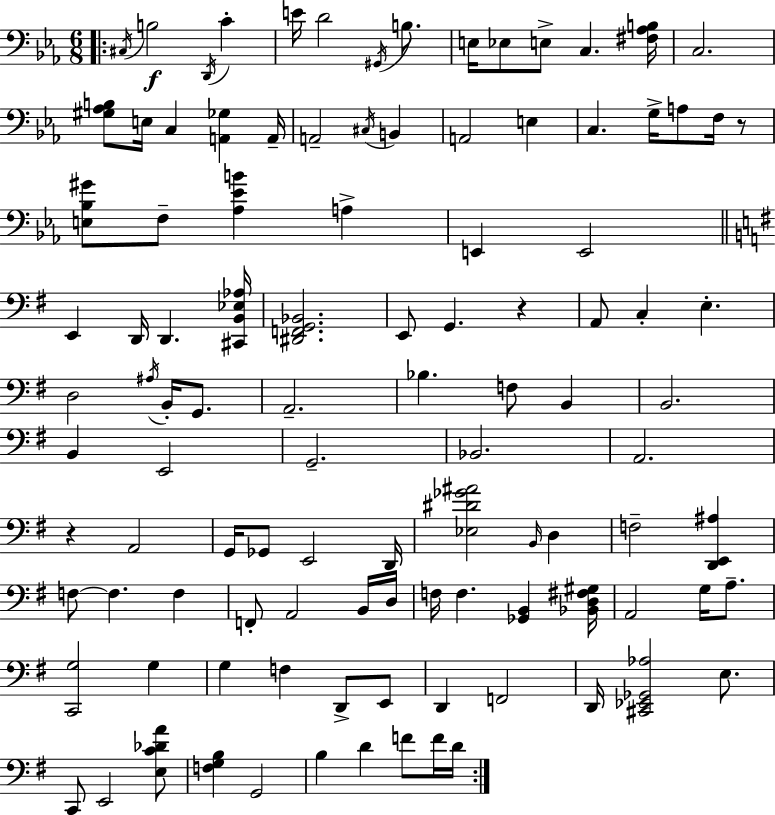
{C#3/s} B3/h {D2/s} C4/q E4/s D4/h {G#2/s} B3/e. E3/s Eb3/e E3/e C3/q. [F#3,Ab3,B3]/s C3/h. [G#3,Ab3,B3]/e E3/s C3/q [A2,Gb3]/q A2/s A2/h {C#3/s} B2/q A2/h E3/q C3/q. G3/s A3/e F3/s R/e [E3,Bb3,G#4]/e F3/e [Ab3,Eb4,B4]/q A3/q E2/q E2/h E2/q D2/s D2/q. [C#2,B2,Eb3,Ab3]/s [D#2,F2,G2,Bb2]/h. E2/e G2/q. R/q A2/e C3/q E3/q. D3/h {A#3/s} B2/s G2/e. A2/h. Bb3/q. F3/e B2/q B2/h. B2/q E2/h G2/h. Bb2/h. A2/h. R/q A2/h G2/s Gb2/e E2/h D2/s [Eb3,D#4,Gb4,A#4]/h {B2/s} D3/q F3/h [D2,E2,A#3]/q F3/e F3/q. F3/q F2/e A2/h B2/s D3/s F3/s F3/q. [Gb2,B2]/q [Bb2,D3,F#3,G#3]/s A2/h G3/s A3/e. [C2,G3]/h G3/q G3/q F3/q D2/e E2/e D2/q F2/h D2/s [C#2,Eb2,Gb2,Ab3]/h E3/e. C2/e E2/h [E3,C4,Db4,A4]/e [F3,G3,B3]/q G2/h B3/q D4/q F4/e F4/s D4/s